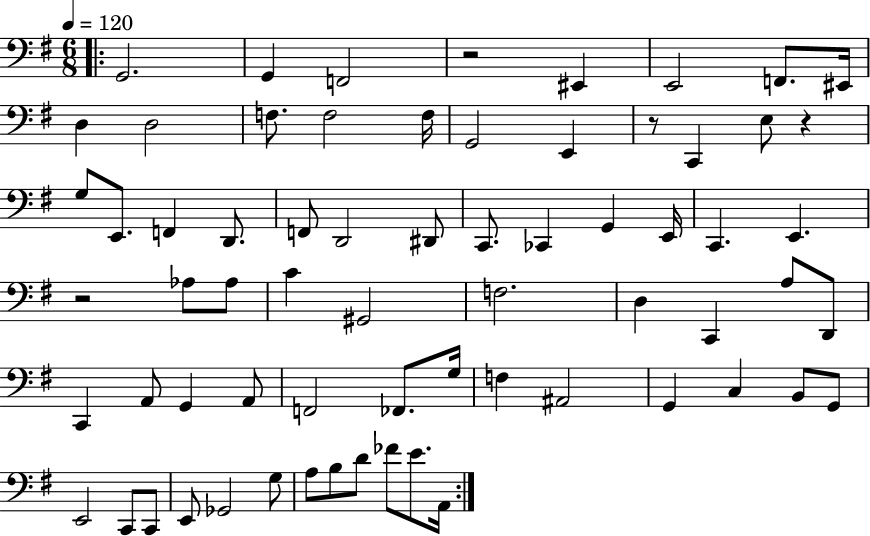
{
  \clef bass
  \numericTimeSignature
  \time 6/8
  \key g \major
  \tempo 4 = 120
  \repeat volta 2 { \bar ".|:" g,2. | g,4 f,2 | r2 eis,4 | e,2 f,8. eis,16 | \break d4 d2 | f8. f2 f16 | g,2 e,4 | r8 c,4 e8 r4 | \break g8 e,8. f,4 d,8. | f,8 d,2 dis,8 | c,8. ces,4 g,4 e,16 | c,4. e,4. | \break r2 aes8 aes8 | c'4 gis,2 | f2. | d4 c,4 a8 d,8 | \break c,4 a,8 g,4 a,8 | f,2 fes,8. g16 | f4 ais,2 | g,4 c4 b,8 g,8 | \break e,2 c,8 c,8 | e,8 ges,2 g8 | a8 b8 d'8 fes'8 e'8. a,16 | }
}